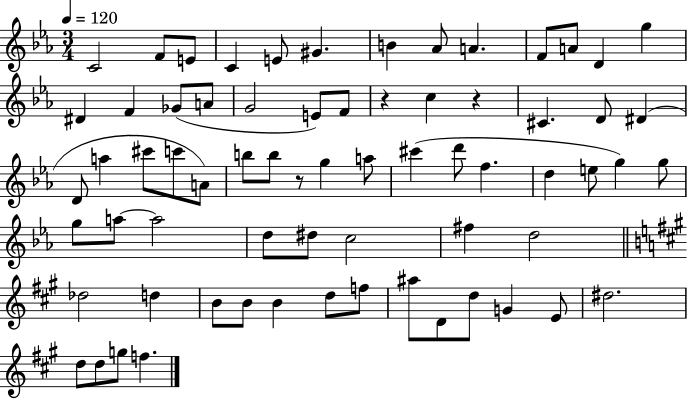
C4/h F4/e E4/e C4/q E4/e G#4/q. B4/q Ab4/e A4/q. F4/e A4/e D4/q G5/q D#4/q F4/q Gb4/e A4/e G4/h E4/e F4/e R/q C5/q R/q C#4/q. D4/e D#4/q D4/e A5/q C#6/e C6/e A4/e B5/e B5/e R/e G5/q A5/e C#6/q D6/e F5/q. D5/q E5/e G5/q G5/e G5/e A5/e A5/h D5/e D#5/e C5/h F#5/q D5/h Db5/h D5/q B4/e B4/e B4/q D5/e F5/e A#5/e D4/e D5/e G4/q E4/e D#5/h. D5/e D5/e G5/e F5/q.